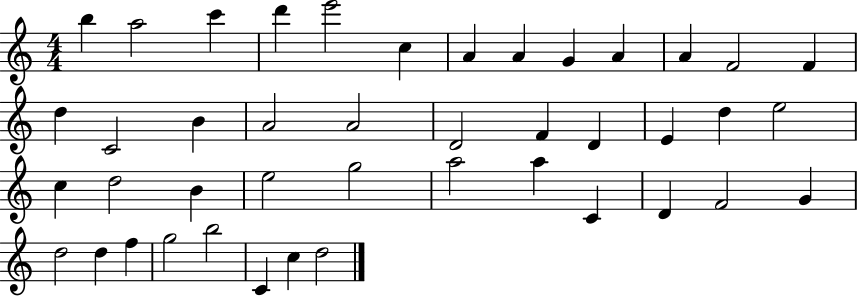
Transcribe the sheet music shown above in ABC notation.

X:1
T:
M:4/4
L:1/8
K:C
b2 a4 c'2 | d'2 e'4 c2 | A2 A2 G2 A2 | A2 F4 F2 |
d2 C4 B2 | A4 A4 | D4 F2 D2 | E2 d2 e4 |
c2 d4 B2 | e4 g4 | a4 a2 C2 | D2 F4 G2 |
d4 d2 f2 | g4 b4 | C2 c2 d4 |]